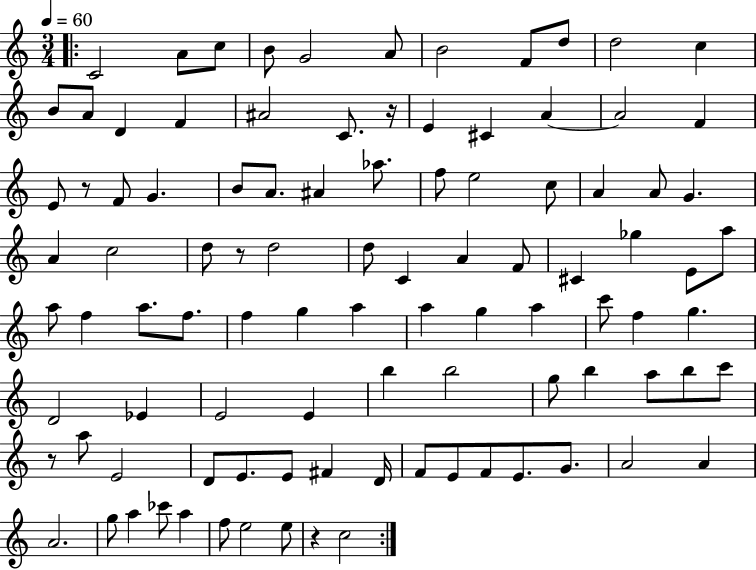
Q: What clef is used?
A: treble